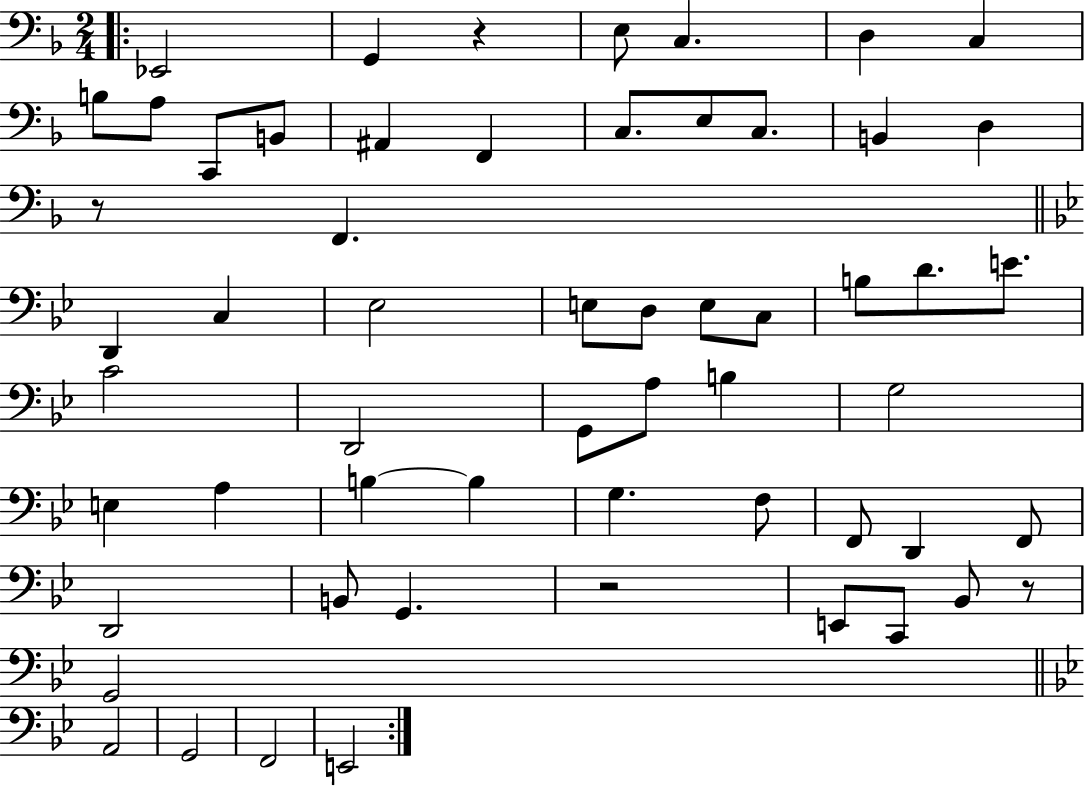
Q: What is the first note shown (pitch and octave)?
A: Eb2